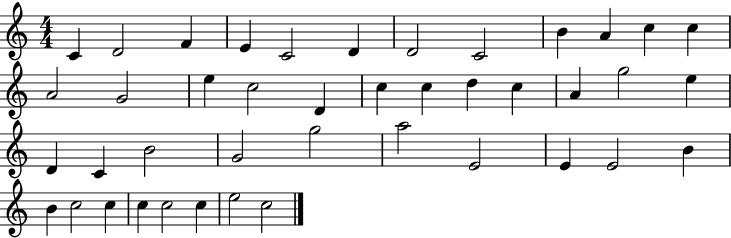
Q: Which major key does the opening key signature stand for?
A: C major